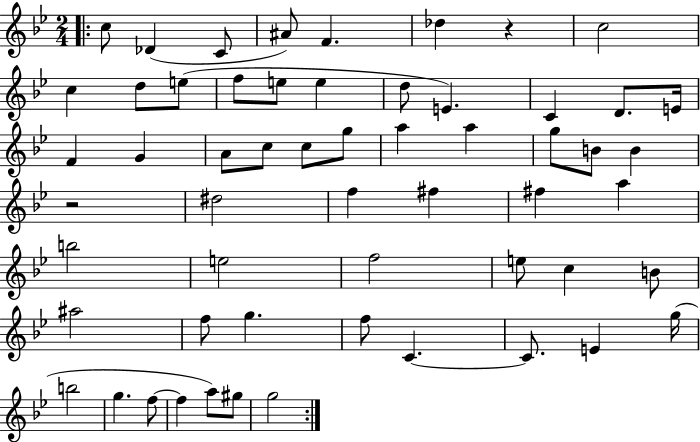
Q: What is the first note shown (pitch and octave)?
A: C5